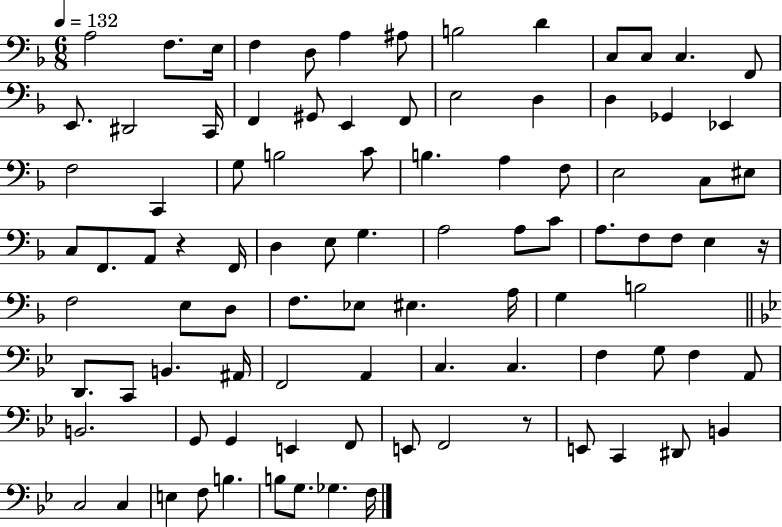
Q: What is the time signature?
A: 6/8